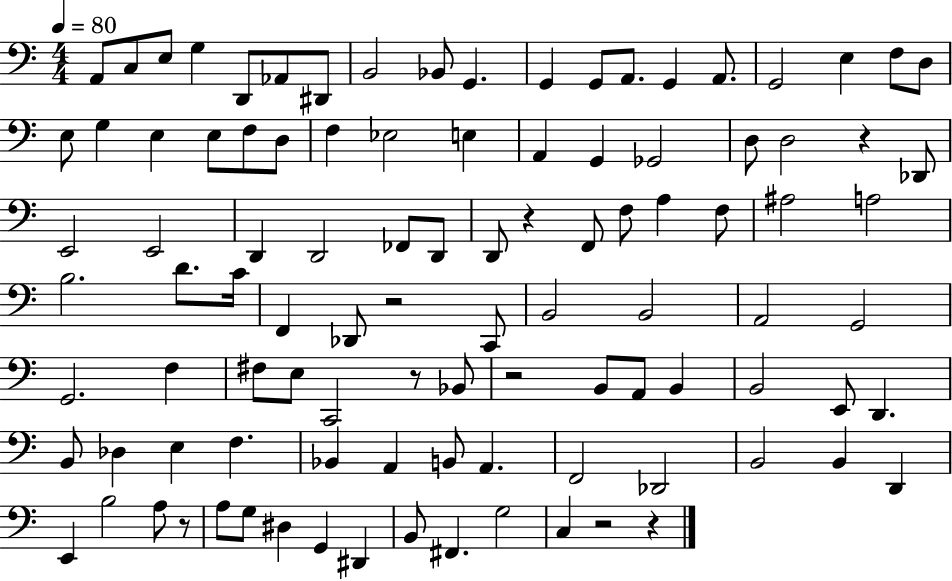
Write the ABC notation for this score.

X:1
T:
M:4/4
L:1/8
Q:1/4=80
K:C clef=bass
A,, C, E, G,2 D,, _A,, ^D,, | B,,4 _B,, G,,3 | G,,2 G,, A,,3/2 G,,2 A,,3/2 | G,,4 E,2 F, D, |
E, G,2 E,2 E, F, D, | F,2 _E,4 =E,2 | A,,2 G,,2 _G,,4 | D, D,4 z2 _D,, |
E,,4 E,,4 | D,,2 D,,4 _F,, D,, | D,, z2 F,, F, A,2 F, | ^A,4 =A,4 |
B,6 D3/2 C/2 | F,,2 _D,, z4 C,, | B,,4 B,,4 | A,,4 G,,4 |
G,,6 F,2 | ^F, E, C,,4 z _B,, | z4 B,, A,, B,,2 | B,,4 E,, D,,3 |
B,, _D,2 E,2 F,3 | _B,,2 A,,2 =B,, A,,3 | F,,4 _D,,4 | B,,4 B,,2 D,,2 |
E,,2 B,4 A, z | A, G, ^D,2 G,,2 ^D,,2 | B,, ^F,,3 G,4 | C,2 z4 z2 |]